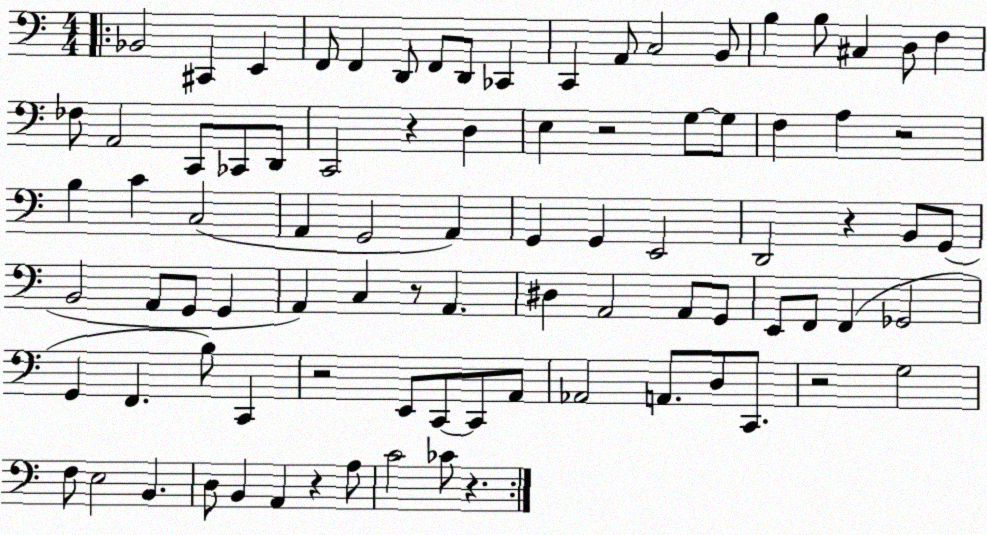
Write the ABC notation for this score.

X:1
T:
M:4/4
L:1/8
K:C clef=bass
|: _B,,4 ^C,,2 E,,2 | F,, F,,2 D,, F,, D,, _C,,2 | C,,2 A,, C,4 B,, | B,2 B, ^C,2 D, F,2 |
_F, A,,4 C,, _C,, D,, | C,,4 z2 D,2 | E,2 z4 G,- G, | F,2 A,2 z4 |
B,2 C2 (C,4 | A,,2 G,,4 A,,2) | G,,2 G,,2 E,,4 | D,,4 z2 B,, (G,, |
B,,4 A,, G,, G,,2 | A,,2) C,2 z A,,3 | ^D,2 A,,4 A,, G,, | E,, F,, (F,,2 _G,,4 |
G,,2 F,,3 B,) C,,2 | z4 E,, C,,- C,, A,, | _A,,4 =A,,3/2 D, C,,3/2 | z4 G,4 |
F, E,4 B,,3 | D, B,,2 A,,2 z2 A, | C4 _C z3 :|